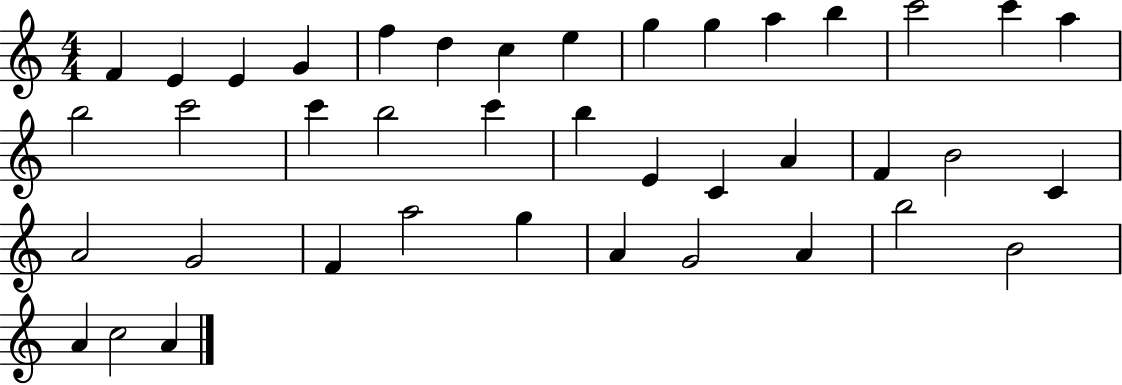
X:1
T:
M:4/4
L:1/8
K:C
F2 E2 E2 G2 | f2 d2 c2 e2 | g2 g2 a2 b2 | c'4 c'2 a2 |
b4 c'4 | c'2 b4 c'2 | b2 E2 C2 A2 | F2 B4 C2 |
A4 G4 | F2 a4 g2 | A2 G4 A2 | b4 B4 |
A2 c4 A2 |]